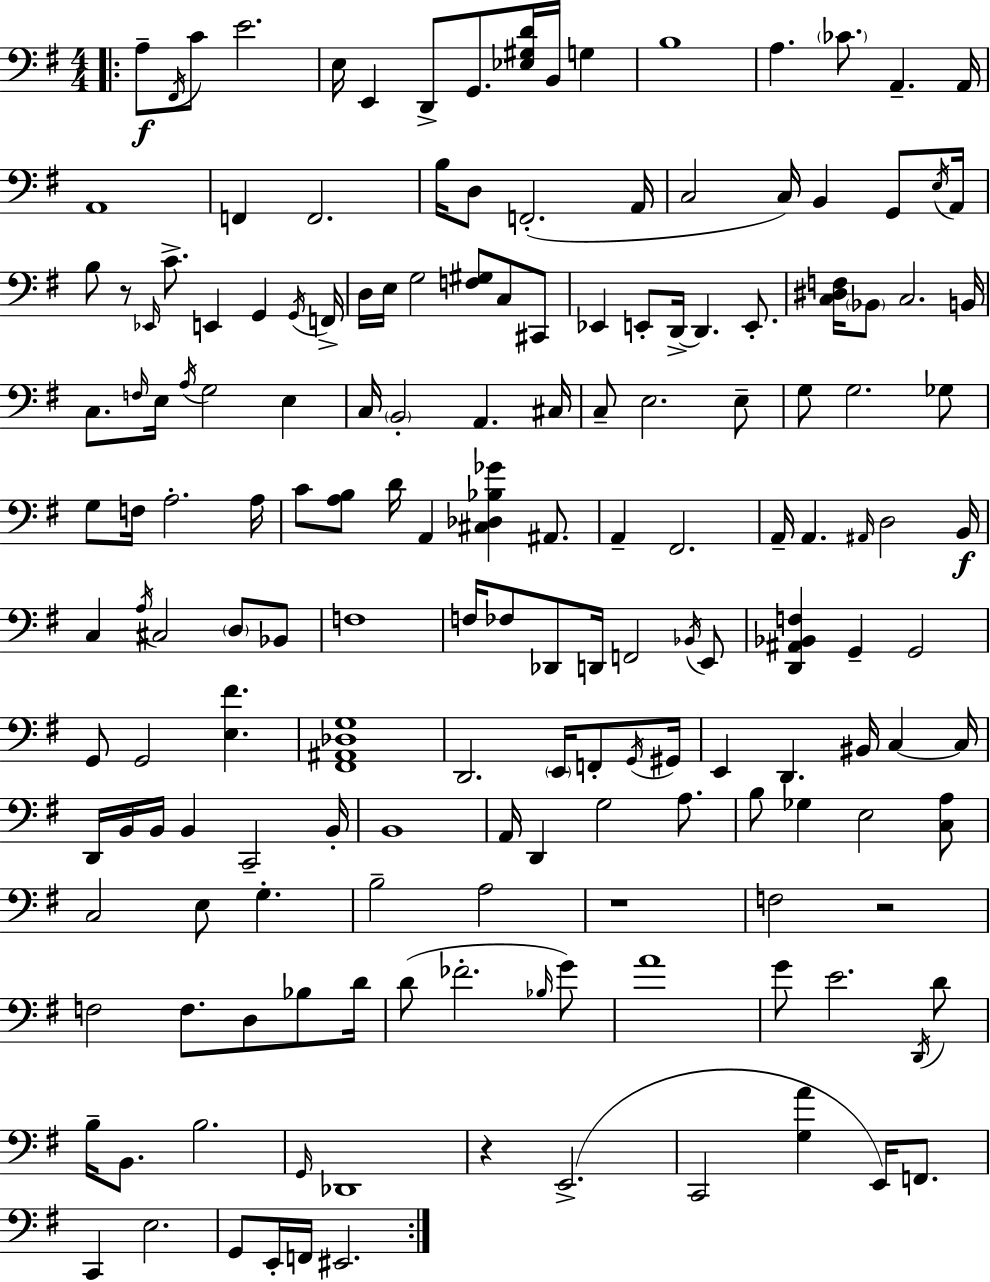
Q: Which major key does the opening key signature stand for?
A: G major